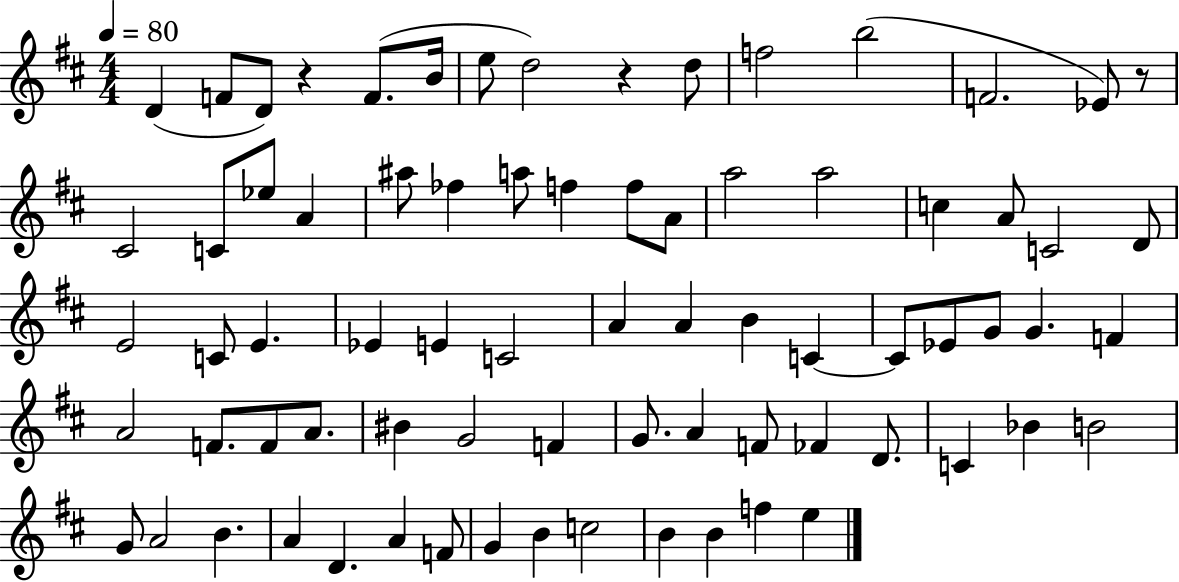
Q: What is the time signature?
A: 4/4